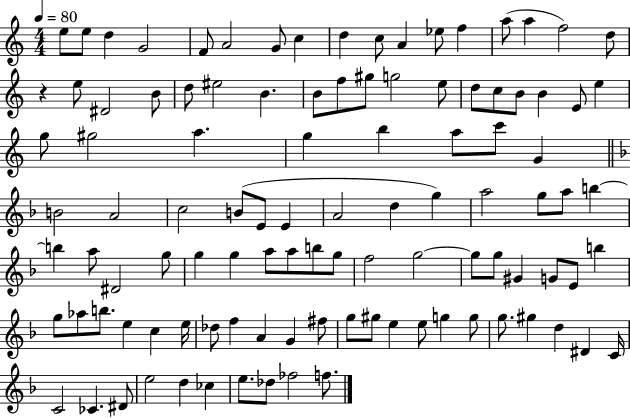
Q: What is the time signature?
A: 4/4